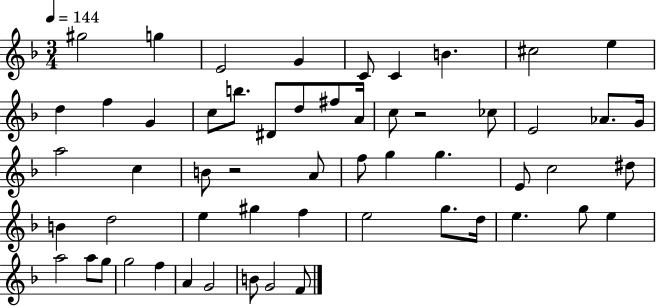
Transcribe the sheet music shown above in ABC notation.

X:1
T:
M:3/4
L:1/8
Q:1/4=144
K:F
^g4 =g2 | E4 G2 | C C2 =B3 | ^c4 e2 |
d2 f2 G2 | c =b3/2 ^D =d ^f A/2 | c z4 _c | E4 _A3/2 G/2 |
a4 c2 | =B z4 A | f g2 g3 | E c4 ^d |
=B2 d4 | e2 ^g2 f2 | e4 g3/2 d/2 | e3 g e2 |
a4 a g | g4 f2 | A2 G4 | =B G4 F |]